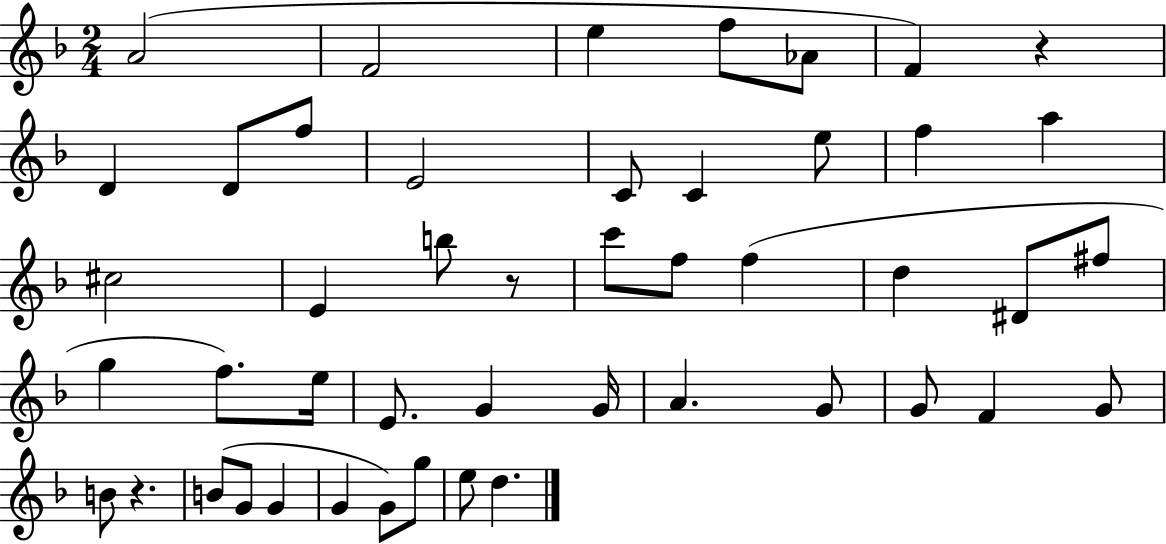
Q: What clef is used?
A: treble